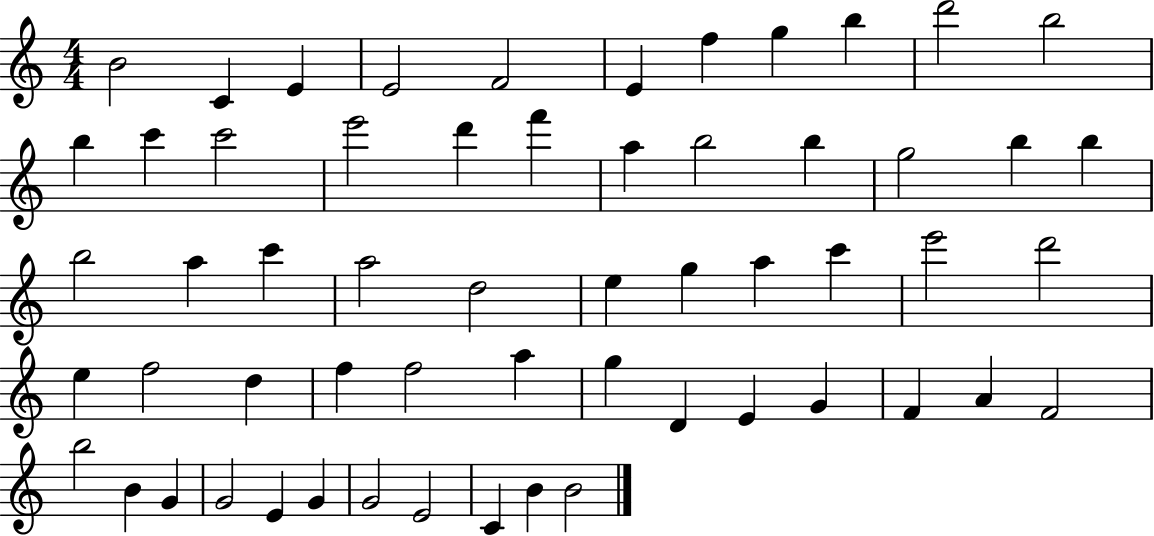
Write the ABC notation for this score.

X:1
T:
M:4/4
L:1/8
K:C
B4 C2 E2 | E4 F4 | E2 f2 g2 b2 | d'4 b4 |
b2 c'2 c'4 | e'4 d'2 f'2 | a2 b4 b2 | g4 b2 b2 |
b4 a2 c'2 | a4 d4 | e2 g2 a2 c'2 | e'4 d'4 |
e2 f4 d2 | f2 f4 a2 | g2 D2 E2 G2 | F2 A2 F4 |
b4 B2 G2 | G4 E2 G2 | G4 E4 | C2 B2 B4 |]